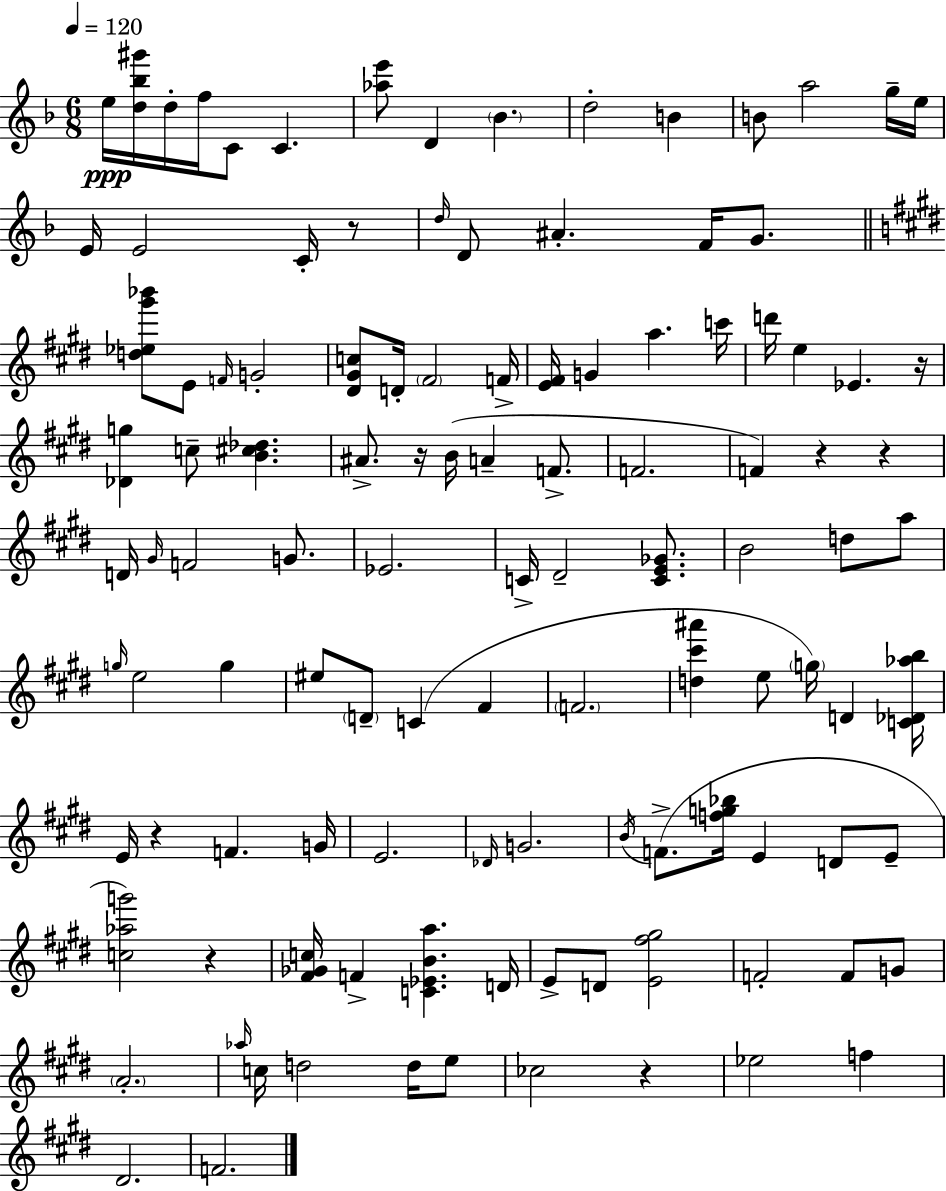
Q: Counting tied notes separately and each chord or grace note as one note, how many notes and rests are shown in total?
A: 113